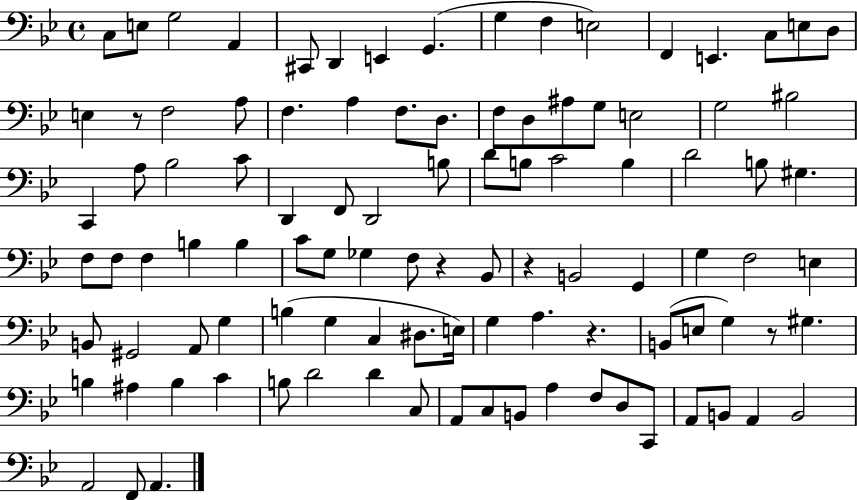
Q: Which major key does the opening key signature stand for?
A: Bb major